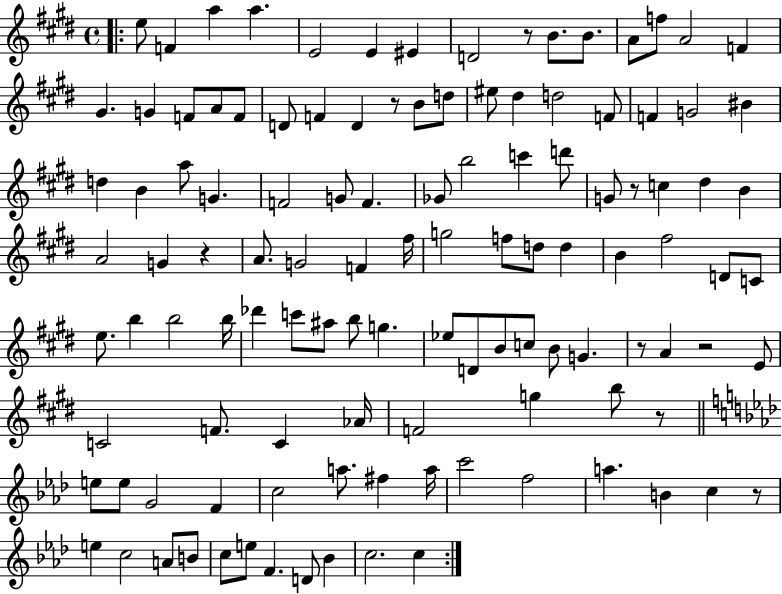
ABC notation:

X:1
T:
M:C
L:1/8
K:E
|: e =F2 a2 a3 | E4 E2 ^E2 | =D4 z B3/2 B3/2 | A =f A4 =F2 |
G3 =G2 =F A =F | =D =F2 =D2 z B =d | ^e d2 =d4 =F | =F2 =G4 ^B2 |
=d2 B2 a =G3 | =F4 =G =F3 | _G b4 =c'2 =d' | =G z =c2 d2 B2 |
A4 =G2 z2 | A3/2 =G4 =F2 ^f/2 | =g4 =f =d =d2 | B2 f4 =D =C |
e3/2 b2 b4 b/2 | _d'2 =c' ^a b =g3 | _e =D B =c B =G3 | z A2 z4 E |
=C4 =F3/2 =C2 _A/2 | =F4 =g2 b z ||
K:Ab
=e =e G4 F2 | c4 =a3/2 ^f2 =a/2 | c'4 f4 | =a3 =B2 c2 z |
=e2 c4 =A =B | c =e F3 =D B2 | c6 c2 :|